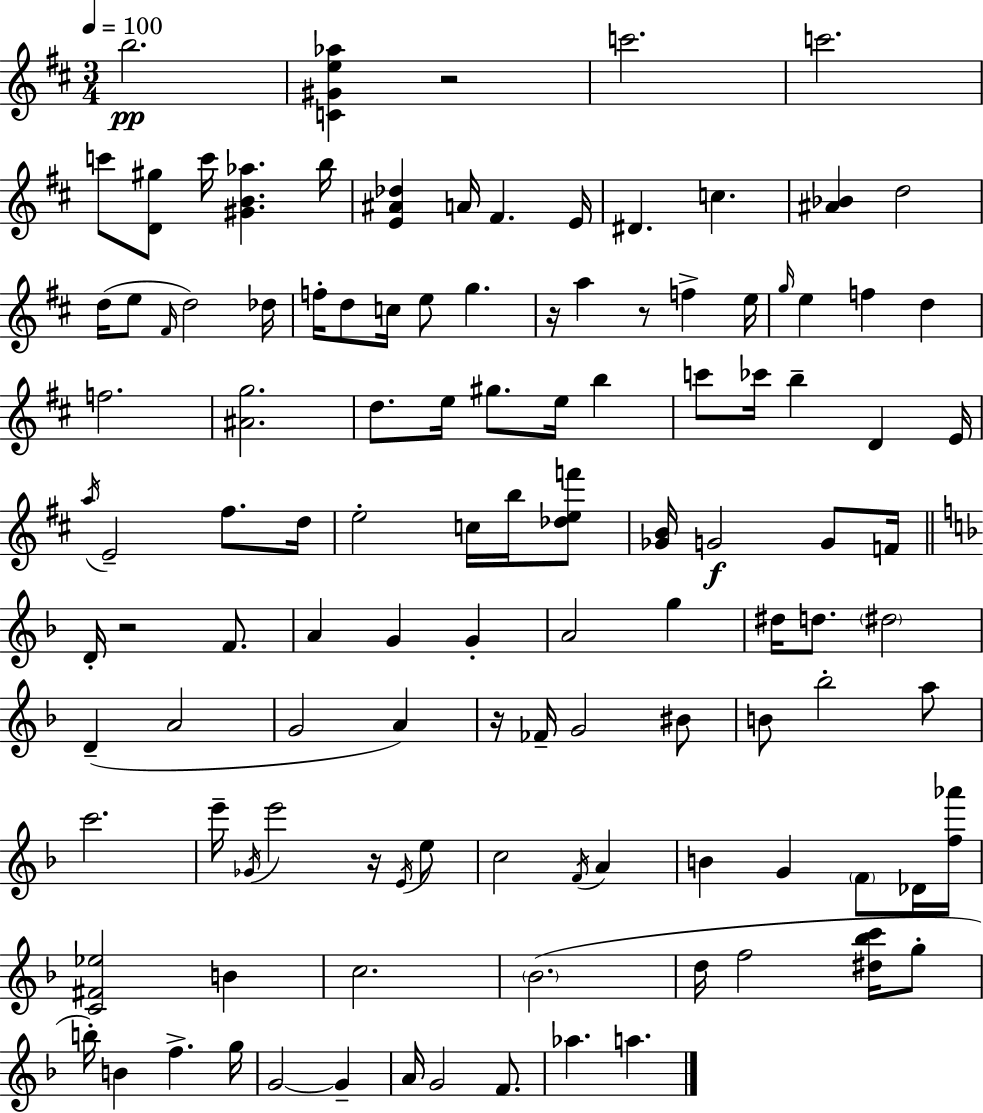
{
  \clef treble
  \numericTimeSignature
  \time 3/4
  \key d \major
  \tempo 4 = 100
  b''2.\pp | <c' gis' e'' aes''>4 r2 | c'''2. | c'''2. | \break c'''8 <d' gis''>8 c'''16 <gis' b' aes''>4. b''16 | <e' ais' des''>4 a'16 fis'4. e'16 | dis'4. c''4. | <ais' bes'>4 d''2 | \break d''16( e''8 \grace { fis'16 } d''2) des''16 | f''16-. d''8 c''16 e''8 g''4. | r16 a''4 r8 f''4-> e''16 | \grace { g''16 } e''4 f''4 d''4 | \break f''2. | <ais' g''>2. | d''8. e''16 gis''8. e''16 b''4 | c'''8 ces'''16 b''4-- d'4 e'16 | \break \acciaccatura { a''16 } e'2-- fis''8. d''16 | e''2-. c''16 b''16 <des'' e'' f'''>8 | <ges' b'>16 g'2\f g'8 f'16 | \bar "||" \break \key f \major d'16-. r2 f'8. | a'4 g'4 g'4-. | a'2 g''4 | dis''16 d''8. \parenthesize dis''2 | \break d'4--( a'2 | g'2 a'4) | r16 fes'16-- g'2 bis'8 | b'8 bes''2-. a''8 | \break c'''2. | e'''16-- \acciaccatura { ges'16 } e'''2 r16 \acciaccatura { e'16 } e''8 | c''2 \acciaccatura { f'16 } a'4 | b'4 g'4 \parenthesize f'8 des'16 <f'' aes'''>16 | \break <c' fis' ees''>2 b'4 | c''2. | \parenthesize bes'2.( | d''16 f''2 <dis'' bes'' c'''>16 g''8-. | \break b''16-.) b'4 f''4.-> g''16 | g'2~ g'4-- | a'16 g'2 f'8. | aes''4. a''4. | \break \bar "|."
}